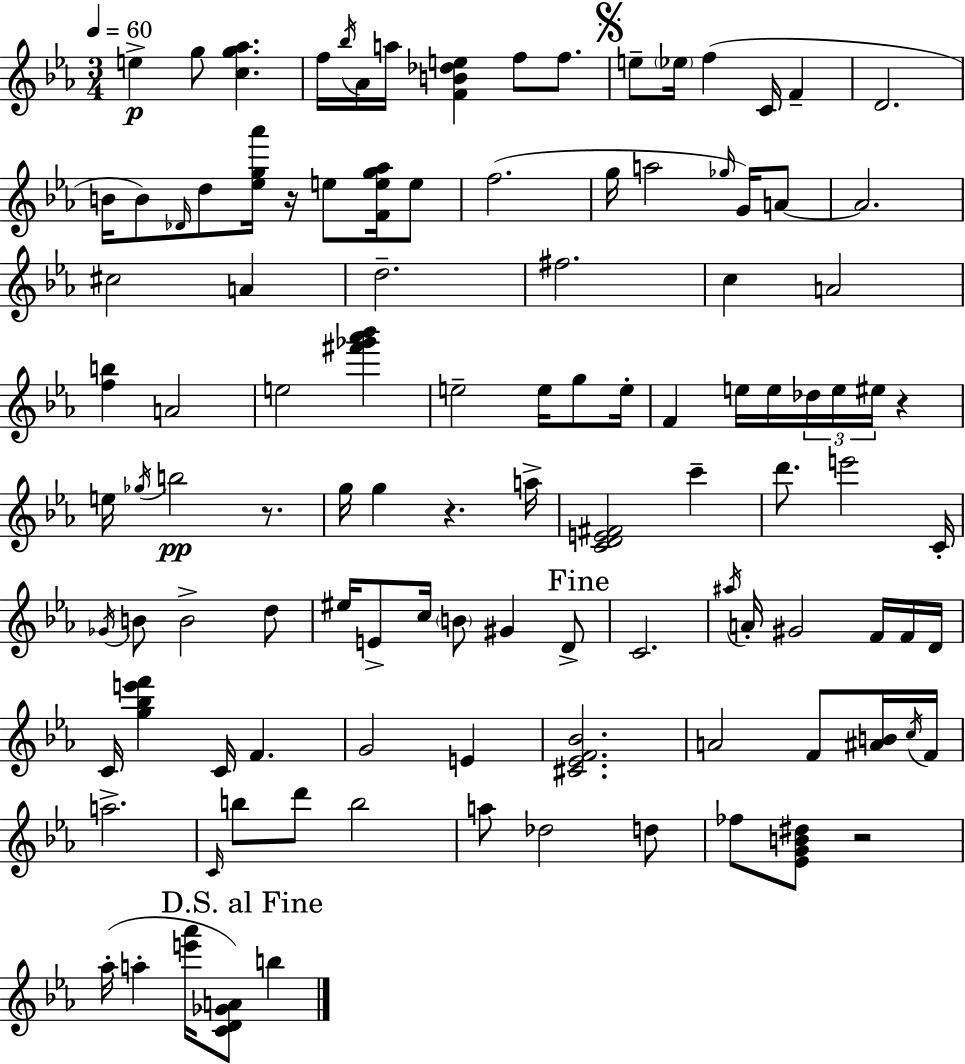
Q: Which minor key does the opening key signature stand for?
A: C minor